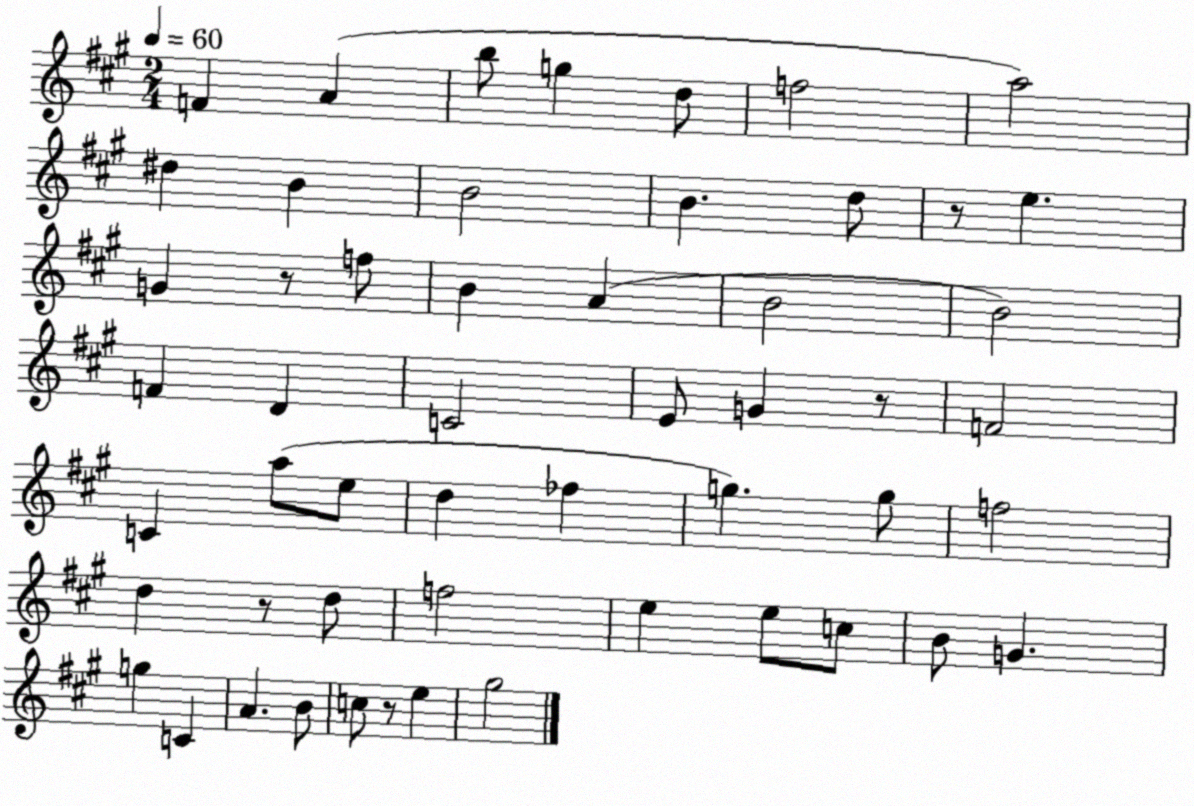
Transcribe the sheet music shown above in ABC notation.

X:1
T:
M:2/4
L:1/8
Q:1/4=60
K:A
=F2 (A2 | b =g2 d | =f4 | a4) |
^d2 B2 | B4 | B3 d | z e3 |
=G2 z =f | B2 (A2 | B4 | B4) |
=F2 D2 | =C4 | E =G2 z | =F4 |
=C2 (a e | d2 _f2 | =g3) =g | =f4 |
d2 z d | =f4 | e2 e =c | B =G3 |
=g2 =C2 | A3 B | =c z e2 | g4 |]